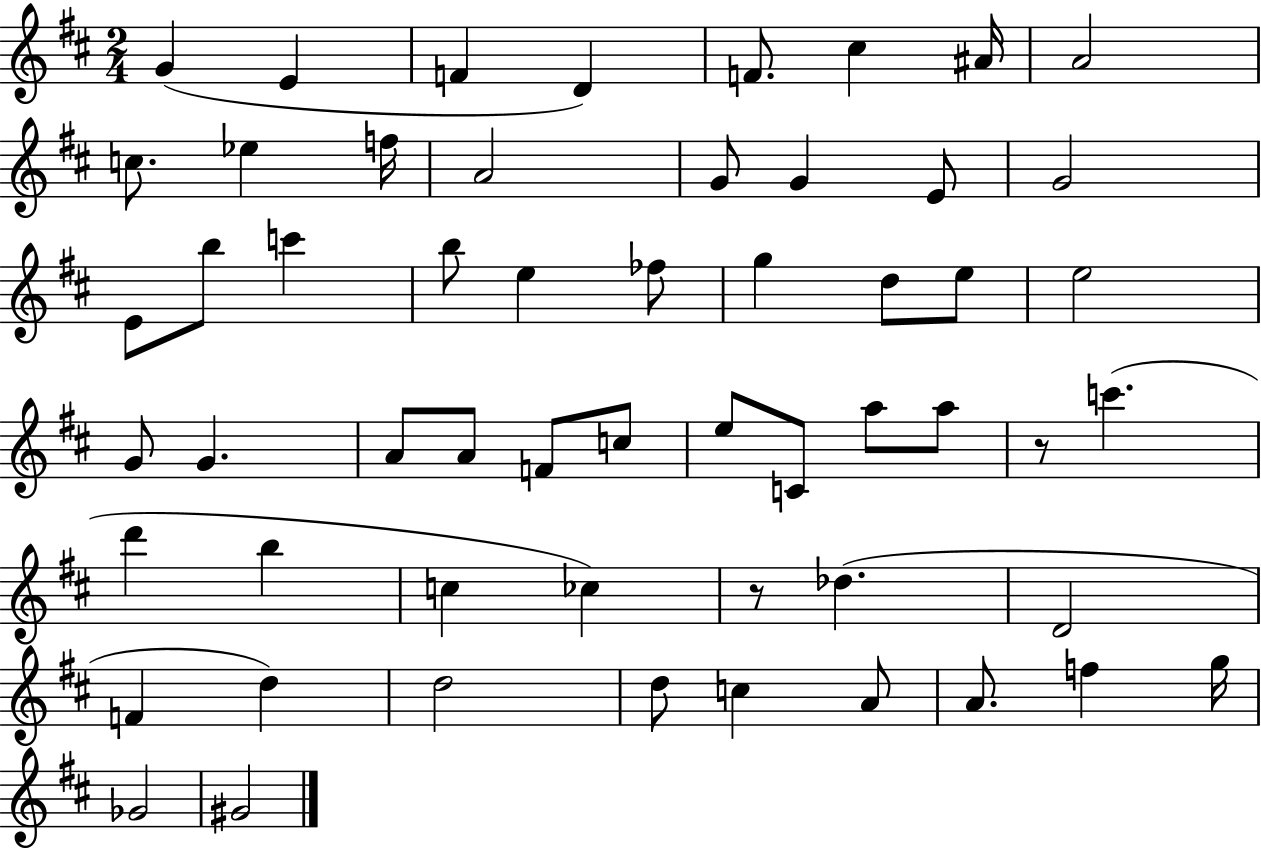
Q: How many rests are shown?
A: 2